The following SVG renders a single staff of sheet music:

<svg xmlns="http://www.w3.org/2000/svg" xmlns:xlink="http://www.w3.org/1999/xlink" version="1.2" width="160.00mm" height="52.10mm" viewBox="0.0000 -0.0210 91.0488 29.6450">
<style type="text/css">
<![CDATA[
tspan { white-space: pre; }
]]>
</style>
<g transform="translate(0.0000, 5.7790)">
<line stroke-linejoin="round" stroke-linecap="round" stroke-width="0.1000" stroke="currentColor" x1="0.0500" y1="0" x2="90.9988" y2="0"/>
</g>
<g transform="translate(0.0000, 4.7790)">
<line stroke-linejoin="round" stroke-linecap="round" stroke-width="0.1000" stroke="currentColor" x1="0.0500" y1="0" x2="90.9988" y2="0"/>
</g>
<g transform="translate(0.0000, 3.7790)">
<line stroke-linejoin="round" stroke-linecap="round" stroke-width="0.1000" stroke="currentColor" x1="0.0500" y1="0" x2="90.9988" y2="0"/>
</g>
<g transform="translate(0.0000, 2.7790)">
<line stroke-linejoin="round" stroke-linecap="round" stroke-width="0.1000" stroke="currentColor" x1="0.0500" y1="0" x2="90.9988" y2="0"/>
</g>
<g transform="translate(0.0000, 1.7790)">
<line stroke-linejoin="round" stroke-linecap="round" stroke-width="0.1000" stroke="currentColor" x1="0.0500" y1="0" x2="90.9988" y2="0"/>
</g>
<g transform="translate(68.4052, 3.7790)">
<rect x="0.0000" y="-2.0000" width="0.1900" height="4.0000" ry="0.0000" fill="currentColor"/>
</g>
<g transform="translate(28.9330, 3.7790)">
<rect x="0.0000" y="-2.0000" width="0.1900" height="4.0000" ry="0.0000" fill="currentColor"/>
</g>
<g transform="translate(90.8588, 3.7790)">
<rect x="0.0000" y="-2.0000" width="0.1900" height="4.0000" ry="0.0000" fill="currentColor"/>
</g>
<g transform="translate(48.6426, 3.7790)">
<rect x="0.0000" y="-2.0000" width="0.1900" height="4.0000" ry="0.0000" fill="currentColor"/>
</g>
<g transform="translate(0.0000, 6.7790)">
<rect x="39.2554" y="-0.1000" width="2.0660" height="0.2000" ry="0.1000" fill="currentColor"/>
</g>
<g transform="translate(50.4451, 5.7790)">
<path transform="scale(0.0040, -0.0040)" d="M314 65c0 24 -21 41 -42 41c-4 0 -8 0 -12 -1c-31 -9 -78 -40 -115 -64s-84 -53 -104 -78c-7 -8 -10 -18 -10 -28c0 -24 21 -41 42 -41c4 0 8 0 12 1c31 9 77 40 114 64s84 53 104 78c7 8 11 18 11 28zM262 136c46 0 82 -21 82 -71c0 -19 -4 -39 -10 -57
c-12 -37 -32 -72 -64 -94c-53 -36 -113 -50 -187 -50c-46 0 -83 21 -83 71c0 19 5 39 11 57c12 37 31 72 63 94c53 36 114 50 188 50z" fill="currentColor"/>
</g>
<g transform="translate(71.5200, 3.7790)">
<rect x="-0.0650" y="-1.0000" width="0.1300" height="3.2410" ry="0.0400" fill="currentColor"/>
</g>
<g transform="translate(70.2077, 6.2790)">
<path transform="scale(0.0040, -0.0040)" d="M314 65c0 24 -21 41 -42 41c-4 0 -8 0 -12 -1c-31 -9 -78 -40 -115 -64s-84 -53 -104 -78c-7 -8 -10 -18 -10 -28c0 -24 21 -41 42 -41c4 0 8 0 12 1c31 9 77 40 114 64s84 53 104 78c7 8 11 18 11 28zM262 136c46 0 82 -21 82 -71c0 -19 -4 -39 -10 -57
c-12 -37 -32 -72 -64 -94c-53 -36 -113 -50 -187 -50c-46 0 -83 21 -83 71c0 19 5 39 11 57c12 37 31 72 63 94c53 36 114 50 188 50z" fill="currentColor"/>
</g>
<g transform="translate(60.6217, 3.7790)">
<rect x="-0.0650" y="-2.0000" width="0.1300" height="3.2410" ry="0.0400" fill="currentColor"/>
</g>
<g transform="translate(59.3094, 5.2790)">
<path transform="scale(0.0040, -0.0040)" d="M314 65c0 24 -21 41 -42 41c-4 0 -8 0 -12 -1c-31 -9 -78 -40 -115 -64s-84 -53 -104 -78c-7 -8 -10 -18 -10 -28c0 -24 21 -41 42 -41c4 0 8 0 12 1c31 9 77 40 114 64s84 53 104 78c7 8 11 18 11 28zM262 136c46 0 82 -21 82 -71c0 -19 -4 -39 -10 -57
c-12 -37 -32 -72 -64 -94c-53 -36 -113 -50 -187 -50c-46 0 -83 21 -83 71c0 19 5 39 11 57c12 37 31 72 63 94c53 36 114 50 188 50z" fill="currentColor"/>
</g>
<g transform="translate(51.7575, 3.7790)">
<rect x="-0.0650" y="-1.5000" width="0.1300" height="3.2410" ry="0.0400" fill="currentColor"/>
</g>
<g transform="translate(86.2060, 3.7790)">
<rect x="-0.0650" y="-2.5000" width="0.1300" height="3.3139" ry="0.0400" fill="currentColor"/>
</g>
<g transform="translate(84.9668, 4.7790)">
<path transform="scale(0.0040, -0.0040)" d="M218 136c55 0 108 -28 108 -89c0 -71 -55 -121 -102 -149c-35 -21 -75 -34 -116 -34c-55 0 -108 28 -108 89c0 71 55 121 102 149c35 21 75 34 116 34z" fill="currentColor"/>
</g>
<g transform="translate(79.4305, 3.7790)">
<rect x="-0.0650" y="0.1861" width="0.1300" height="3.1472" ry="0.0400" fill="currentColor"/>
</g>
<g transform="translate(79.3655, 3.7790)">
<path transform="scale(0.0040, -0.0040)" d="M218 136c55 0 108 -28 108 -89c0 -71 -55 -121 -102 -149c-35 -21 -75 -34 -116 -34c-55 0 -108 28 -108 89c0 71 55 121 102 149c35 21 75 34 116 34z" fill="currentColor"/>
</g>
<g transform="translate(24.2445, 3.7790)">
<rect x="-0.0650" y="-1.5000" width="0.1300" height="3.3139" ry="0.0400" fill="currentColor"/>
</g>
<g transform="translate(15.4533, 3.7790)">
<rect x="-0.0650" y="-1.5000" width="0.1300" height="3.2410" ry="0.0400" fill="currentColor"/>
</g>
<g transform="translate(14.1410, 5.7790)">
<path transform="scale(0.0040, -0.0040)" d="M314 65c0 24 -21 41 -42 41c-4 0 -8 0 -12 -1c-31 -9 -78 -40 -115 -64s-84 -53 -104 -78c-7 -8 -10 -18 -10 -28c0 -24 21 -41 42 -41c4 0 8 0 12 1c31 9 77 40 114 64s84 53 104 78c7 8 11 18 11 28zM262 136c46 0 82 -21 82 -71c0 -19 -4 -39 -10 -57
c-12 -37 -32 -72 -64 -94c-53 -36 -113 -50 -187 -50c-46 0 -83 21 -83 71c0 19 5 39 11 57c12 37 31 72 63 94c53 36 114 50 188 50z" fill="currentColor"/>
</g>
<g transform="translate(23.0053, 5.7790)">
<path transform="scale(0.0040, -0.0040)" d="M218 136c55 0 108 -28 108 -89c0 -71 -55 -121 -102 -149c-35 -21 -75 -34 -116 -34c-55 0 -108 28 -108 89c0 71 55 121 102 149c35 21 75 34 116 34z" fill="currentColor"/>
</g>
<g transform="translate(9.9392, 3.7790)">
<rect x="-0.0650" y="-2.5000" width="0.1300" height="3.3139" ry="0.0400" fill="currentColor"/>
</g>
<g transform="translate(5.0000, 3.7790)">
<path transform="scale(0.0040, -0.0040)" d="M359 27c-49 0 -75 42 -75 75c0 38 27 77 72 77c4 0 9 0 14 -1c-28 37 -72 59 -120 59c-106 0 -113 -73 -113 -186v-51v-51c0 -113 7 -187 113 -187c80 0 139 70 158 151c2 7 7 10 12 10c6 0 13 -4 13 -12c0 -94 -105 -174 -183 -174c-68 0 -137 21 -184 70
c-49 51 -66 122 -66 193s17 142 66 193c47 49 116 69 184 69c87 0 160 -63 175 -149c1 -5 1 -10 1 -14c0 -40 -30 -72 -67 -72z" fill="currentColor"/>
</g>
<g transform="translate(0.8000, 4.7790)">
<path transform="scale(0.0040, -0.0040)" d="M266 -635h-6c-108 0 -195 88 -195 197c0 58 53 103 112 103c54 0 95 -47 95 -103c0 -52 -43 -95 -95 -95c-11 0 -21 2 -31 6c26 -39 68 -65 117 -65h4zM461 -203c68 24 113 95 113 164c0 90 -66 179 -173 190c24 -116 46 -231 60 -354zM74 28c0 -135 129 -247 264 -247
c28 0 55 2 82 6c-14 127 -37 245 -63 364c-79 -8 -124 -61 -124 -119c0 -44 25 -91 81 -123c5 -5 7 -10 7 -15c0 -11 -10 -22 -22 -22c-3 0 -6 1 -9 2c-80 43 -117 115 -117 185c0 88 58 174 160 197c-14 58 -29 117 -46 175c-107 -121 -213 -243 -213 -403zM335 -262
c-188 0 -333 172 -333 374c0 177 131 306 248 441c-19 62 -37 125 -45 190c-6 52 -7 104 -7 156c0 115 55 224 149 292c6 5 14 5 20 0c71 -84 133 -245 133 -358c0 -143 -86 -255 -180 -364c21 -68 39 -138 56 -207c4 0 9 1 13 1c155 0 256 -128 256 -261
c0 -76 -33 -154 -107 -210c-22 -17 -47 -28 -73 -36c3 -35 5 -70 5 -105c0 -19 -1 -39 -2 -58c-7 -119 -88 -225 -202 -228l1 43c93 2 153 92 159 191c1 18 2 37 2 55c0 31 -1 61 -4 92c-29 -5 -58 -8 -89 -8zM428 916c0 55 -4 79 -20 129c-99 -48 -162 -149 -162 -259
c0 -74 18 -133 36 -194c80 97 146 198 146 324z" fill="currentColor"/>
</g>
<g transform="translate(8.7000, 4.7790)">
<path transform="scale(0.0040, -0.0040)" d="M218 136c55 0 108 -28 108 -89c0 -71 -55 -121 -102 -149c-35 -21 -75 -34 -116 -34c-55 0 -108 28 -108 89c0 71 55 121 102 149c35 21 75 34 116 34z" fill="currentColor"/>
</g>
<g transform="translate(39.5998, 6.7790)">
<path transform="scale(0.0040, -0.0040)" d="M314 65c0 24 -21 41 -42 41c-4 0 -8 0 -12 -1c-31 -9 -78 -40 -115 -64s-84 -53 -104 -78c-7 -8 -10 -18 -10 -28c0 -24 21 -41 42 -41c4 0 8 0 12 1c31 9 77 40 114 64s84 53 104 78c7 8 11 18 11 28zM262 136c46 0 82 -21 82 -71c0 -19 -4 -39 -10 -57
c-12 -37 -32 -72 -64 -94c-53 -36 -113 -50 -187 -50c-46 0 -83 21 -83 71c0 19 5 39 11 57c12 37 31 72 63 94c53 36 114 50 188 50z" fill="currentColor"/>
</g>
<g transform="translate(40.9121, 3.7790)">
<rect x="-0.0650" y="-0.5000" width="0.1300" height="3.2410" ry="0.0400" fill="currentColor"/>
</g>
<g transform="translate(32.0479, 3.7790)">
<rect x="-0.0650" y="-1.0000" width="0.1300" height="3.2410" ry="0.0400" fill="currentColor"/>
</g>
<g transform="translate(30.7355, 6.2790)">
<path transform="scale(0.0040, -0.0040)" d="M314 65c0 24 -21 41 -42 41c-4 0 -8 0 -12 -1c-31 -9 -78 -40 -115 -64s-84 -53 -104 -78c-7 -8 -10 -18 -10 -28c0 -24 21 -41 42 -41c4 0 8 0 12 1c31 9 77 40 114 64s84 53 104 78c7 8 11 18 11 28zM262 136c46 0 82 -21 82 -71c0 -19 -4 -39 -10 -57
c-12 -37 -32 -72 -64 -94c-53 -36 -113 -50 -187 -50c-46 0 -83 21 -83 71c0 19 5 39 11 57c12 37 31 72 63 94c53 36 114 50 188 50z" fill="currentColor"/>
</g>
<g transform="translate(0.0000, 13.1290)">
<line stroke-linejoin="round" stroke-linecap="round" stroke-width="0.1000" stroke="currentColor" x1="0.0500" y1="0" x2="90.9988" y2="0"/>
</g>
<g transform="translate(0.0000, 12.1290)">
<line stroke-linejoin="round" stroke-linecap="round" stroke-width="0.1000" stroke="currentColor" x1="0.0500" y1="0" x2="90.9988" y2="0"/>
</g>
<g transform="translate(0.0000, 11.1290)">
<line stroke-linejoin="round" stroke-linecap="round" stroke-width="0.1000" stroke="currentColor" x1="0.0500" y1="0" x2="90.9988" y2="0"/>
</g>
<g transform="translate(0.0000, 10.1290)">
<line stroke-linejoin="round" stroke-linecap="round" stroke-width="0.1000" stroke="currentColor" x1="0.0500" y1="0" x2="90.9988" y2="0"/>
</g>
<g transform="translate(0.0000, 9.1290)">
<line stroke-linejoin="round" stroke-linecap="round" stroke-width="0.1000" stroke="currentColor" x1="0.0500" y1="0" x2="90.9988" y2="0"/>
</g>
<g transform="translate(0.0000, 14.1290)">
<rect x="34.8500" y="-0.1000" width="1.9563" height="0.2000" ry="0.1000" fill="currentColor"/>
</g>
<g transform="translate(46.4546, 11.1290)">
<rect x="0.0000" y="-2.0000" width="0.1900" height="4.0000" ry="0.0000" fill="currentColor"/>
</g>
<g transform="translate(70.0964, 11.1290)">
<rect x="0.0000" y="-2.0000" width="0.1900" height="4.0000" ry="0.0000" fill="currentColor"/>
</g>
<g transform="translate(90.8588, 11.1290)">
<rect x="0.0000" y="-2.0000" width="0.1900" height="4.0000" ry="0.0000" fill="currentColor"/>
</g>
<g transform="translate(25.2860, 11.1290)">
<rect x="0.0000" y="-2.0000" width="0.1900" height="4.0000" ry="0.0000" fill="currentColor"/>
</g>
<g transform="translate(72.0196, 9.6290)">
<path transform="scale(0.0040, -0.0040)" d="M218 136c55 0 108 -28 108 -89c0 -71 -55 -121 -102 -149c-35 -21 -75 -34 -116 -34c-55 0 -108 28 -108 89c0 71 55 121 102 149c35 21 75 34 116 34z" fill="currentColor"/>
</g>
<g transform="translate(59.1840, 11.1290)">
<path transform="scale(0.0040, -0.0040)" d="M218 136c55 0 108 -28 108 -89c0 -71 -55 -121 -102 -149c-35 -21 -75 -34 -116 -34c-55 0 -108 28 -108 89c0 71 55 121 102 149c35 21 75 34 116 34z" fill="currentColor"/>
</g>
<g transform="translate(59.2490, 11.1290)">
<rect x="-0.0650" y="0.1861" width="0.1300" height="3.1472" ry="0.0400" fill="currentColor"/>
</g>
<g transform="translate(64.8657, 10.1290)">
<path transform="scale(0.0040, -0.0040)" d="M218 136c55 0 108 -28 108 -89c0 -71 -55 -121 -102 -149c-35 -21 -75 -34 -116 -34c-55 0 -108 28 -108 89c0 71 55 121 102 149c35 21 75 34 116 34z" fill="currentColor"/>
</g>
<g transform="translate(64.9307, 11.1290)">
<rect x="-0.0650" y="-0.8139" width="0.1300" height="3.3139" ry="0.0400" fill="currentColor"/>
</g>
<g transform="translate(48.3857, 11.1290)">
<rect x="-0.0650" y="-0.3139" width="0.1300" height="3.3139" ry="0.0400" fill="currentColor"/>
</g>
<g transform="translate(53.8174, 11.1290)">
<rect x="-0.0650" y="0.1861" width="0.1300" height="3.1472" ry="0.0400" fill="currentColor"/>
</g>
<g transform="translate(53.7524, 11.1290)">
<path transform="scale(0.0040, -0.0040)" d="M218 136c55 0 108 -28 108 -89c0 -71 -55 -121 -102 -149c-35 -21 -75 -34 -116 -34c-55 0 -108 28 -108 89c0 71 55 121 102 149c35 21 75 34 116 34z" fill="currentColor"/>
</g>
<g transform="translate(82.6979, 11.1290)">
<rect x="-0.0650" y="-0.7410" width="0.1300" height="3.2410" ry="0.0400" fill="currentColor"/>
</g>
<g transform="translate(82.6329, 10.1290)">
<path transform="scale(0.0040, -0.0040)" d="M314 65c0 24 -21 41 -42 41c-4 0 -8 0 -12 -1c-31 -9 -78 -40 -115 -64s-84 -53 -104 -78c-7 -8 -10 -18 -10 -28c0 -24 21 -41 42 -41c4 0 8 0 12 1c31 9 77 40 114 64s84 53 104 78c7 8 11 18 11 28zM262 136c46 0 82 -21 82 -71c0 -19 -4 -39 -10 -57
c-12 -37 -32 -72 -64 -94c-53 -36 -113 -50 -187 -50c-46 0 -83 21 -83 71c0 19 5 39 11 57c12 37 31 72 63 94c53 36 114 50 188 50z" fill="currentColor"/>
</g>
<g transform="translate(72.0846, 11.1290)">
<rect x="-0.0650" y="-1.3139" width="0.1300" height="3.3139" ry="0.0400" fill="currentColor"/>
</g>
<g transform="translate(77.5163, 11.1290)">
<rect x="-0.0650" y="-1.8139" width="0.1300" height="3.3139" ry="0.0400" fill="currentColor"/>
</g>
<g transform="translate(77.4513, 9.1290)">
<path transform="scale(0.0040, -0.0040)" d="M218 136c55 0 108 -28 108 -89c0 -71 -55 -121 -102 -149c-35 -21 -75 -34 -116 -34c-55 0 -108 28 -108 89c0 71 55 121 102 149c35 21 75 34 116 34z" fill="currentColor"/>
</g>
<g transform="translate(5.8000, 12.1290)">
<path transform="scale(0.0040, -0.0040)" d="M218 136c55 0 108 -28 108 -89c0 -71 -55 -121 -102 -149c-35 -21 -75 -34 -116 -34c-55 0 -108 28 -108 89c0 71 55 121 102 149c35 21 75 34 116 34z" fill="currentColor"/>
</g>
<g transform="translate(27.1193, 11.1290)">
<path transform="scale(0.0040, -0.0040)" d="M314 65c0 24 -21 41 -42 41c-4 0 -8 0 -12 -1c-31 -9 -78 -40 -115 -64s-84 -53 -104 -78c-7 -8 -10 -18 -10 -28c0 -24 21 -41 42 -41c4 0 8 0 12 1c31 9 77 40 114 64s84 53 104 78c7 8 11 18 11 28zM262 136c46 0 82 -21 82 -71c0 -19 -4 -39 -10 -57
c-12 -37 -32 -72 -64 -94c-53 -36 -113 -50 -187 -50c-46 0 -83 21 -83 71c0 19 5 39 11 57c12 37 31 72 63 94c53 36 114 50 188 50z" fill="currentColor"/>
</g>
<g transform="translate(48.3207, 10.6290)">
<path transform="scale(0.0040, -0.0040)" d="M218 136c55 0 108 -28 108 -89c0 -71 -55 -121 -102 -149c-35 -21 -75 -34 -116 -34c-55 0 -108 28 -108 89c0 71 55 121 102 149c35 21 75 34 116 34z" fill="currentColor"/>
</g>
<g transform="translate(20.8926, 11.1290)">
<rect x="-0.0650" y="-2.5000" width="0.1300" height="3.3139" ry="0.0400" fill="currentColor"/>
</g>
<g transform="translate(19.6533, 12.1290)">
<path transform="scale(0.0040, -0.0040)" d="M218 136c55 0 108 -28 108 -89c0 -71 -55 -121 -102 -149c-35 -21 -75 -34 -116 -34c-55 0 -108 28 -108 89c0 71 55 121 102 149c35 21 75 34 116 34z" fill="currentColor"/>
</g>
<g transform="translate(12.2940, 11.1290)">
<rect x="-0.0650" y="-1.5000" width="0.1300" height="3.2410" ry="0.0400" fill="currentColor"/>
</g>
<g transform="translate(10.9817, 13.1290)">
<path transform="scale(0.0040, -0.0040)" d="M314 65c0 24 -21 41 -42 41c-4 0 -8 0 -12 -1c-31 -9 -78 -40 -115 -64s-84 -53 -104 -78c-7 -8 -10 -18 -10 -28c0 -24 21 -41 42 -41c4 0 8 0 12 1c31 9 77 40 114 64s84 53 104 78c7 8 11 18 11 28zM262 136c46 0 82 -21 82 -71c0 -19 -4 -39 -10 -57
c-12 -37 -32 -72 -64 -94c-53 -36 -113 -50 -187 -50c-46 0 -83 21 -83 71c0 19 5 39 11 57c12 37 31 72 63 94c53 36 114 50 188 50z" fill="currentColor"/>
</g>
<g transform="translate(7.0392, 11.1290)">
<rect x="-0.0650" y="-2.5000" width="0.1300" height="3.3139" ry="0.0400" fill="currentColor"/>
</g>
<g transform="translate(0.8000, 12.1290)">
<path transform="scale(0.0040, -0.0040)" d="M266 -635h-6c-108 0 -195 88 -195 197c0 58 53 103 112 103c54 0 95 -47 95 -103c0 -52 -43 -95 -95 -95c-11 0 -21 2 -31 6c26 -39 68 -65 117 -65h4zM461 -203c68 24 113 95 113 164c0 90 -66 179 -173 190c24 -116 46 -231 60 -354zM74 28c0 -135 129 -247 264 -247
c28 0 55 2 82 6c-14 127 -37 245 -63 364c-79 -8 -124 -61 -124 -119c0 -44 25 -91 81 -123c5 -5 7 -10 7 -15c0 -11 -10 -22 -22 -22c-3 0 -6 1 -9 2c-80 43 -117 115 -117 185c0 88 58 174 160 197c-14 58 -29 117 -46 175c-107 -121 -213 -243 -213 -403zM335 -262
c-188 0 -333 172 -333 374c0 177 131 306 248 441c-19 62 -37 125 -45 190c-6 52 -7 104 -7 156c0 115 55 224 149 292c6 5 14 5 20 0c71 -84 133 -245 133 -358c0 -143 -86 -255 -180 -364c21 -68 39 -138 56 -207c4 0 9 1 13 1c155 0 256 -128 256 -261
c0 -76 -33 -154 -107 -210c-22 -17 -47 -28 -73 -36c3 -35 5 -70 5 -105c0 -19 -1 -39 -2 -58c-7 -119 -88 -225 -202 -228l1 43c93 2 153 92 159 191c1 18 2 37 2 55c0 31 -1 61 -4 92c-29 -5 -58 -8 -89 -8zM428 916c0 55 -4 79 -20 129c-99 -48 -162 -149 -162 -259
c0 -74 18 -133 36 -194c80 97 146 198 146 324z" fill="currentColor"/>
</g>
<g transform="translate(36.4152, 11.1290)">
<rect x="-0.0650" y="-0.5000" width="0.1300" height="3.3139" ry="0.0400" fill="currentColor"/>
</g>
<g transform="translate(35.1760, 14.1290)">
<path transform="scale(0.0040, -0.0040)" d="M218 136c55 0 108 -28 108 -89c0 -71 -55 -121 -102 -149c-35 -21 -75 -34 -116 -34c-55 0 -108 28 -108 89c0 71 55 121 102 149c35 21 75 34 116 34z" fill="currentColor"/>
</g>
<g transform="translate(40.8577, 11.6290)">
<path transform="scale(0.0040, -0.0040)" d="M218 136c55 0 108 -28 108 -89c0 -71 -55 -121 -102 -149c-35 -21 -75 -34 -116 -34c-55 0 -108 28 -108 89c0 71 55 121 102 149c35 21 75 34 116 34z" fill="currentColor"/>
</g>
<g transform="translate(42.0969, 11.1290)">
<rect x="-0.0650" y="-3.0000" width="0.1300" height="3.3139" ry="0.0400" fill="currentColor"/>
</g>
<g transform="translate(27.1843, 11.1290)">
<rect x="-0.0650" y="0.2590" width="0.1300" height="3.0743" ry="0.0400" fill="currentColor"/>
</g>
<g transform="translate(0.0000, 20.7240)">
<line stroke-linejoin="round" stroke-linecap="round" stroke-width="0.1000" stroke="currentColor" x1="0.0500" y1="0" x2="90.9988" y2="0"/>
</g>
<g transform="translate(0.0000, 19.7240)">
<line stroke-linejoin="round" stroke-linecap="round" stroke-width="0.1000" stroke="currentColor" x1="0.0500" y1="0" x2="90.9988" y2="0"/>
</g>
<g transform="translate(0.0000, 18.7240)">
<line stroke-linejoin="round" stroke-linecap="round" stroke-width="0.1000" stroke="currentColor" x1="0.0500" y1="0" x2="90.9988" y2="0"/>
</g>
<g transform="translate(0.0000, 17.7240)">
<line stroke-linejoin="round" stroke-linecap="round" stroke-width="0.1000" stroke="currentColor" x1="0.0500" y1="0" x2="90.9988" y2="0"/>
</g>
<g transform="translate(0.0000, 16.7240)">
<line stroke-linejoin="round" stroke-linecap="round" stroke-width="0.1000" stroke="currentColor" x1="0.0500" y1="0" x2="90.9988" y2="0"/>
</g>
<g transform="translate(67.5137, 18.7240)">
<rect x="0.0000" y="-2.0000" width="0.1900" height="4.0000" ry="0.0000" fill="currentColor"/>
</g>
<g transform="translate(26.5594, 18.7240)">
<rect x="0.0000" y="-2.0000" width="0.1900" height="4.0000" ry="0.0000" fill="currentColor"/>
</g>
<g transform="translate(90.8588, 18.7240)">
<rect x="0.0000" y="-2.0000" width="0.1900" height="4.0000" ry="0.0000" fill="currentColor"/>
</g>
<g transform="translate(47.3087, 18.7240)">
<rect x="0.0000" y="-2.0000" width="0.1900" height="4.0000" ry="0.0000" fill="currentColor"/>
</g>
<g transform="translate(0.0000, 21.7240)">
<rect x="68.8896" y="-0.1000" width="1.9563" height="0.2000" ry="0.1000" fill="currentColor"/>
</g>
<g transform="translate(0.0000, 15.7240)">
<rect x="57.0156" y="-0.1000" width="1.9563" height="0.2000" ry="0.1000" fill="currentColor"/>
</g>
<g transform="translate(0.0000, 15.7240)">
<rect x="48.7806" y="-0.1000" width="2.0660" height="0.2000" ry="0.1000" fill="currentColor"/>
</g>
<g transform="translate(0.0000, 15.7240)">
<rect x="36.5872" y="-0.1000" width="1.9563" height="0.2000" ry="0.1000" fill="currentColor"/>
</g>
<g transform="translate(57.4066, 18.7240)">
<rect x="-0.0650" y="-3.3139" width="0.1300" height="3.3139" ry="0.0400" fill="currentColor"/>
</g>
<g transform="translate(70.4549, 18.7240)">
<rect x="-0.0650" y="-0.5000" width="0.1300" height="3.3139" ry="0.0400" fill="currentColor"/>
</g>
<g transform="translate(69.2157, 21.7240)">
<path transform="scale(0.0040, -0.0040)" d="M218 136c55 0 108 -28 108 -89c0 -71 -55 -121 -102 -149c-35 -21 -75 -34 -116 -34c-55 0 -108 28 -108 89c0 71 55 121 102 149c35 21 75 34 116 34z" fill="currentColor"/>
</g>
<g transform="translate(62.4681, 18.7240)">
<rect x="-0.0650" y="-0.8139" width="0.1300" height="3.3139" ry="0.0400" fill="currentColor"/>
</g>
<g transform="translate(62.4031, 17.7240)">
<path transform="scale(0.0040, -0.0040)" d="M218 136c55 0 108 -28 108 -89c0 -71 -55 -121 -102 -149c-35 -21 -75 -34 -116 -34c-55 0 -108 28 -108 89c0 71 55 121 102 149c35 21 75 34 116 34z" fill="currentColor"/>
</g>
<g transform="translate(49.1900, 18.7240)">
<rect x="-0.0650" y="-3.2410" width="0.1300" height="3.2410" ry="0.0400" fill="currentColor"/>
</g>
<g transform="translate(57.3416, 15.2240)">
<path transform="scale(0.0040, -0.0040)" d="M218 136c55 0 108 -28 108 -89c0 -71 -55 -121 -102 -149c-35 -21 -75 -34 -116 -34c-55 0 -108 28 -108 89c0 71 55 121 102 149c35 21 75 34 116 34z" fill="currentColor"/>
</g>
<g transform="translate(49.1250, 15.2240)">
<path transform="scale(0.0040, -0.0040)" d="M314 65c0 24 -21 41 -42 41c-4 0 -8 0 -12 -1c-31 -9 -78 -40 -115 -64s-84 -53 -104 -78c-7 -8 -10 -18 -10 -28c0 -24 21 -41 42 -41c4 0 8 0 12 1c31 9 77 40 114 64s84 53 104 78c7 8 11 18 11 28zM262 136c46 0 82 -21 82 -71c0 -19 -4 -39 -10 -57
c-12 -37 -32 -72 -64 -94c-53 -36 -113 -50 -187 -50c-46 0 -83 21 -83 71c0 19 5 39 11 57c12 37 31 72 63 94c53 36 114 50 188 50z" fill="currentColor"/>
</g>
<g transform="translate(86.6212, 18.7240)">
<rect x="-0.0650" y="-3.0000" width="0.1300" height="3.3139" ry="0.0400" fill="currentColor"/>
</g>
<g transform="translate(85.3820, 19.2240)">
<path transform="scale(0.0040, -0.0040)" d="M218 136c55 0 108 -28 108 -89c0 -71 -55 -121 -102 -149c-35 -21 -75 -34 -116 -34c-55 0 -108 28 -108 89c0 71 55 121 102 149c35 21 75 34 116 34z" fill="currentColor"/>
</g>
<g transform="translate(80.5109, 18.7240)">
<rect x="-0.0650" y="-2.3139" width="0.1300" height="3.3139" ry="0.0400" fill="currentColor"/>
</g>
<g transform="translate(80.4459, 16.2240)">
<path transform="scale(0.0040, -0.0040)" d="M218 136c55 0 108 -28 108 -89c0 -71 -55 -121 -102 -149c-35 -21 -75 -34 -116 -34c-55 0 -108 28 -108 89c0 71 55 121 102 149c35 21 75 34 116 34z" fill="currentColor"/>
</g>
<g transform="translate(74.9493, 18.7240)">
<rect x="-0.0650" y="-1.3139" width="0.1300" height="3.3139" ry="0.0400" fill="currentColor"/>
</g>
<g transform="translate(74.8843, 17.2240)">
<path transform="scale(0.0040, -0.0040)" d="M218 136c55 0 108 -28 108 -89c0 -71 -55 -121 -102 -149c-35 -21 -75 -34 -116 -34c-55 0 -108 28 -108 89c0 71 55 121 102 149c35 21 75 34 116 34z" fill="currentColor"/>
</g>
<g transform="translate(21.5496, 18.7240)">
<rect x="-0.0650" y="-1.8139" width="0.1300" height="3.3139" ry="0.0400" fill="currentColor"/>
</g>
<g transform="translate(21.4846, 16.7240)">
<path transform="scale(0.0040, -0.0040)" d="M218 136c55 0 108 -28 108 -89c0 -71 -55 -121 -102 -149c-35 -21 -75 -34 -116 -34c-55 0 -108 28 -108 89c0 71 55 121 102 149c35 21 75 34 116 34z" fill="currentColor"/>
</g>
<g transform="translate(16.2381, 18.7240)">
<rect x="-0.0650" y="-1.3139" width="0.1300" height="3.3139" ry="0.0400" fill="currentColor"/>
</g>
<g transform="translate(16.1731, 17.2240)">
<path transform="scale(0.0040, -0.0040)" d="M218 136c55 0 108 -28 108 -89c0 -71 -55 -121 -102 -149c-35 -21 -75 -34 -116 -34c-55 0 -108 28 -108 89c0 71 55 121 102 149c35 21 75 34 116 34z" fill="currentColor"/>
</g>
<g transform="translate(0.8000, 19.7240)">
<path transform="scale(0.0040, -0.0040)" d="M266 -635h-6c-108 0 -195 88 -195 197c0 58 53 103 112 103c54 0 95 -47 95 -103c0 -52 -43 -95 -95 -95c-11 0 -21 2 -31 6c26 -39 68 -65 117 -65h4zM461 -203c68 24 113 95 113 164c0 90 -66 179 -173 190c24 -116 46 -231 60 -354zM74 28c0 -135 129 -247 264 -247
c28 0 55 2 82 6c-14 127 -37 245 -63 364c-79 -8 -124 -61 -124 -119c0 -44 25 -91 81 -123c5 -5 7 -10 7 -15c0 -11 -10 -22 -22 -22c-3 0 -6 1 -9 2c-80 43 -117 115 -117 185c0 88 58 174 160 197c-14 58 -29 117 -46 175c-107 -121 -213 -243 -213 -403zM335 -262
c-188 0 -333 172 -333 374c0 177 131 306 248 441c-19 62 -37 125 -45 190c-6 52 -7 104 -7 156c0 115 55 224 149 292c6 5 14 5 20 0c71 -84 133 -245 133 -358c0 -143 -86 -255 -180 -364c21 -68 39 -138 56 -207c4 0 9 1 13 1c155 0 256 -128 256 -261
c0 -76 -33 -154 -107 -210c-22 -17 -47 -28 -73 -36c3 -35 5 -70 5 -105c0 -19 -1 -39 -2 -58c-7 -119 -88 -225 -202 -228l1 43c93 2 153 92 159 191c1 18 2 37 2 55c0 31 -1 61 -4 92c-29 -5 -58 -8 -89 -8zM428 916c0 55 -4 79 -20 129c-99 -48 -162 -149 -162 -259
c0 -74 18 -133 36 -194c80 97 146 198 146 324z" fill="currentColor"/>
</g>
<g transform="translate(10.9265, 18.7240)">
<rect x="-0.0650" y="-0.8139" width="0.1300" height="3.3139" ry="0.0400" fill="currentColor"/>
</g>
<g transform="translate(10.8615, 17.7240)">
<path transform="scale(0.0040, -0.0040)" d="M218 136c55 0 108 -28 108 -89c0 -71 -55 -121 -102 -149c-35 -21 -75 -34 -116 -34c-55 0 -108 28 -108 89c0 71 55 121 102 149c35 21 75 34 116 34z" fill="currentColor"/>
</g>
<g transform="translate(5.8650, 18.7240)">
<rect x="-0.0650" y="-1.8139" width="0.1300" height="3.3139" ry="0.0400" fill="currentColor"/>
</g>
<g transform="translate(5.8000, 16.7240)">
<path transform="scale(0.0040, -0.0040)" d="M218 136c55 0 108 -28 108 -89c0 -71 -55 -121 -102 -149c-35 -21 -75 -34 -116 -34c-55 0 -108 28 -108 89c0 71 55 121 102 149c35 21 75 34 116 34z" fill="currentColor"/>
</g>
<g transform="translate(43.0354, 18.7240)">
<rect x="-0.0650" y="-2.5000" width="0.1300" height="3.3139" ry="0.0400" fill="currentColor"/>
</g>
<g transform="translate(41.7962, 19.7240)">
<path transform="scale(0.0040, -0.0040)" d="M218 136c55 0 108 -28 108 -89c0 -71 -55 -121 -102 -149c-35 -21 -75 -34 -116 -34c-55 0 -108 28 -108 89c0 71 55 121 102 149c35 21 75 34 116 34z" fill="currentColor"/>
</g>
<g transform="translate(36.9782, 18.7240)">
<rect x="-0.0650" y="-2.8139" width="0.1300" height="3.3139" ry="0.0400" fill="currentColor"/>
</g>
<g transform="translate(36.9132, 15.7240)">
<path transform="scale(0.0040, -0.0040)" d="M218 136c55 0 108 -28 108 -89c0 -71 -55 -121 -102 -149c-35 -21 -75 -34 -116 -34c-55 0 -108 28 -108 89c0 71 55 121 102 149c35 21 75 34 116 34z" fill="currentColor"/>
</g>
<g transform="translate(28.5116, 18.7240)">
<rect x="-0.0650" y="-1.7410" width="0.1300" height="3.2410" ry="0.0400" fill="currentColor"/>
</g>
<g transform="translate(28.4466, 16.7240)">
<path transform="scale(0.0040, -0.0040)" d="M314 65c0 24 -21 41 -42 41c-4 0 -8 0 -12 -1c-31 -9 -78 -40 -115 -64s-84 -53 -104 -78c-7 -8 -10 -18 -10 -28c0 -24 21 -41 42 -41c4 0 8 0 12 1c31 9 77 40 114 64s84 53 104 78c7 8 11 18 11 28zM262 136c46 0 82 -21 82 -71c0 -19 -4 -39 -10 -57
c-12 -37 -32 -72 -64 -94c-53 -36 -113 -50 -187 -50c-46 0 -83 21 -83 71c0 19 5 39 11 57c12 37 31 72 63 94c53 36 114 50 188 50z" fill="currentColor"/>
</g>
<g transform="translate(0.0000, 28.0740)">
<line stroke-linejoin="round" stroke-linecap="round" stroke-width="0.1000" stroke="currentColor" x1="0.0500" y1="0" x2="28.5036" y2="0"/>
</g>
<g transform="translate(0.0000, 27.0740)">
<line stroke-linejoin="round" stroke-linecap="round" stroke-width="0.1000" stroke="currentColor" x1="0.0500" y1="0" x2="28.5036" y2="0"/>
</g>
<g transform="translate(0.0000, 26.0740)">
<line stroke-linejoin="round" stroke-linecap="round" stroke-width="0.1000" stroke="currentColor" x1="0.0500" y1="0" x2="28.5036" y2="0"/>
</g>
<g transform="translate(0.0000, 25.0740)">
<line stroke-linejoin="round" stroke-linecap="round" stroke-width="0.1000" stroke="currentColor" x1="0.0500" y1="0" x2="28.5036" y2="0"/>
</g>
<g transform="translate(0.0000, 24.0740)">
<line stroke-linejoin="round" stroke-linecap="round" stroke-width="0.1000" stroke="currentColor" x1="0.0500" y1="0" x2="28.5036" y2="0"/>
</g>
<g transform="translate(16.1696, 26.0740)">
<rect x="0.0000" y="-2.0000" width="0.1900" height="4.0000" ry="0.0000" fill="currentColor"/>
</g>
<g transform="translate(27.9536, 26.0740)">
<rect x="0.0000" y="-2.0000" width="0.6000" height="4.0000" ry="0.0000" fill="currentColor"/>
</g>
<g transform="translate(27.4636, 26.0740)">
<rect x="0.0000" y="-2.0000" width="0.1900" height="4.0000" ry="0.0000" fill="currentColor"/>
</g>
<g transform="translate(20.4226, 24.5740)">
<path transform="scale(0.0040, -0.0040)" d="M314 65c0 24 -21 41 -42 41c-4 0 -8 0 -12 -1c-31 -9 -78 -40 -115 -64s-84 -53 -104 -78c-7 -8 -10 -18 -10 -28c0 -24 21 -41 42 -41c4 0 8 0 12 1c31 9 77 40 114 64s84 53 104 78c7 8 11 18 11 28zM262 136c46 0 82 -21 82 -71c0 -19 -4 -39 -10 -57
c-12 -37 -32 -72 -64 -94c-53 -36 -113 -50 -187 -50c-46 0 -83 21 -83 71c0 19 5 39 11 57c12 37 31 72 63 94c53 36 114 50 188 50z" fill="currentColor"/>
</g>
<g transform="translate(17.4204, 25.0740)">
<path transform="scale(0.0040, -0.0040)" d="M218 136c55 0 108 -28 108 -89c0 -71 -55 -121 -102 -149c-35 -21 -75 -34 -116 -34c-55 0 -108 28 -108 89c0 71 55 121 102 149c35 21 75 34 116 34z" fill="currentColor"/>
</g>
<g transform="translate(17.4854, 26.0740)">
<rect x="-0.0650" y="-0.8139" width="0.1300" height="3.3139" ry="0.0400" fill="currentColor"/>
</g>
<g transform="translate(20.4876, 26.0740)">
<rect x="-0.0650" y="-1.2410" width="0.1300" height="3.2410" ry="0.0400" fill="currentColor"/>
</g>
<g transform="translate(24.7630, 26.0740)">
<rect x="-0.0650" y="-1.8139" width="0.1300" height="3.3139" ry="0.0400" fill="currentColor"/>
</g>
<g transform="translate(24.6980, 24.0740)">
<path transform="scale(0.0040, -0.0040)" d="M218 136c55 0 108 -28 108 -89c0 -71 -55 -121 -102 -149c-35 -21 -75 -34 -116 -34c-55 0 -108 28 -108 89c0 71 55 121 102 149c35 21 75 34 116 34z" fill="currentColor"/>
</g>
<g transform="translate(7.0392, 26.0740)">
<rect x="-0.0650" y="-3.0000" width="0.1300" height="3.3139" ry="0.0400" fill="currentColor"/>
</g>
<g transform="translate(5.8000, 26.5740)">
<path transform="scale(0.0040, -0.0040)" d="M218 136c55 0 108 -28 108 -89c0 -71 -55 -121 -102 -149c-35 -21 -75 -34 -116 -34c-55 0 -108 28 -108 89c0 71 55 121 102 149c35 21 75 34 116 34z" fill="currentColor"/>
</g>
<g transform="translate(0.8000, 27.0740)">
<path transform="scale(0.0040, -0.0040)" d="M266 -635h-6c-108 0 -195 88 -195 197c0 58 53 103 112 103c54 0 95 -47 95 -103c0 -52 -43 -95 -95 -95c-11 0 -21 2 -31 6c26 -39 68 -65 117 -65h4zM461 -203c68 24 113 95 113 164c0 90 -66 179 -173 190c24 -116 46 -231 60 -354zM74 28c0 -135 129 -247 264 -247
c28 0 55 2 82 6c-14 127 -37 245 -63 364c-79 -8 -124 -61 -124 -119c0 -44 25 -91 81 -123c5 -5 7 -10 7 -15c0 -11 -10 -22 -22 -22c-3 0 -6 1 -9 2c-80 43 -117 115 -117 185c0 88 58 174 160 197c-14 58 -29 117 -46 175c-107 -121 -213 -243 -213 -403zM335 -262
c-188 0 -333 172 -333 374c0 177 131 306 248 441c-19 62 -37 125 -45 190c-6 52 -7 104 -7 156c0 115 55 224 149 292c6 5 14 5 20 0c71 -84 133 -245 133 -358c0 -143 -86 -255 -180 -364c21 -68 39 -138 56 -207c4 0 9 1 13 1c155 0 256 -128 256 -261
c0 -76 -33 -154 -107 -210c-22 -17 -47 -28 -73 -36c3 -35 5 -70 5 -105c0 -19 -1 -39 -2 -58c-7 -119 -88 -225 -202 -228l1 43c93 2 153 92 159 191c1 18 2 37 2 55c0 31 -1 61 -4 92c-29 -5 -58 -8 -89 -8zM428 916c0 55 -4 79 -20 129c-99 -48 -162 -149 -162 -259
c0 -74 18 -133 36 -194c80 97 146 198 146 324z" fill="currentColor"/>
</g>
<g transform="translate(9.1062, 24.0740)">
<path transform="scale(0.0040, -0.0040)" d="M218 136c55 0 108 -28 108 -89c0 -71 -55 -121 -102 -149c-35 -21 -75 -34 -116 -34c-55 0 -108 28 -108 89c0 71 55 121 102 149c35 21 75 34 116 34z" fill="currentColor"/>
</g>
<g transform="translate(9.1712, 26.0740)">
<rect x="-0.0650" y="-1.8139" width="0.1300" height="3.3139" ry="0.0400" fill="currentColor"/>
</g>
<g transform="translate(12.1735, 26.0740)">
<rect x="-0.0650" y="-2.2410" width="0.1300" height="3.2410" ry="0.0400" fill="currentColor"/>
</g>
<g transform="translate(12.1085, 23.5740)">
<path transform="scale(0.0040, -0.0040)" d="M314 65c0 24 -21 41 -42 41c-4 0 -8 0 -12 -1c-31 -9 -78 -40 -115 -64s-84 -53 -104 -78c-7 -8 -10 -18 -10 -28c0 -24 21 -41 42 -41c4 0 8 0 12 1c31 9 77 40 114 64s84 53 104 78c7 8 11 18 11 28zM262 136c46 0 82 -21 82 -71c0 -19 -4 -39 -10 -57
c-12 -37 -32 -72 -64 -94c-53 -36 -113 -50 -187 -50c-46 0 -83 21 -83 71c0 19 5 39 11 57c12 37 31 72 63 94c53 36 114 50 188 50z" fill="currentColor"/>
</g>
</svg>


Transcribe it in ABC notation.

X:1
T:
M:C
L:1/8
K:C
G2 E4 E2 | D4 C4 | E4 F4 | D4 B2 G2 |
G2 E4 G2 | B4 C2 A2 | c2 B2 B2 d2 | e2 f2 d4 |
f2 d2 e2 f2 | f4 a2 G2 | b4 b2 d2 | C2 e2 g2 A2 |
A2 f2 g4 | d2 e4 f2 |]